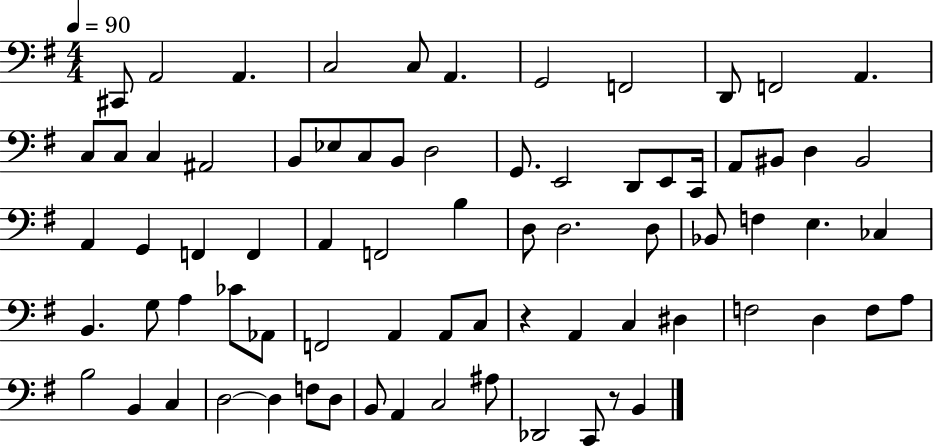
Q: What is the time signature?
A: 4/4